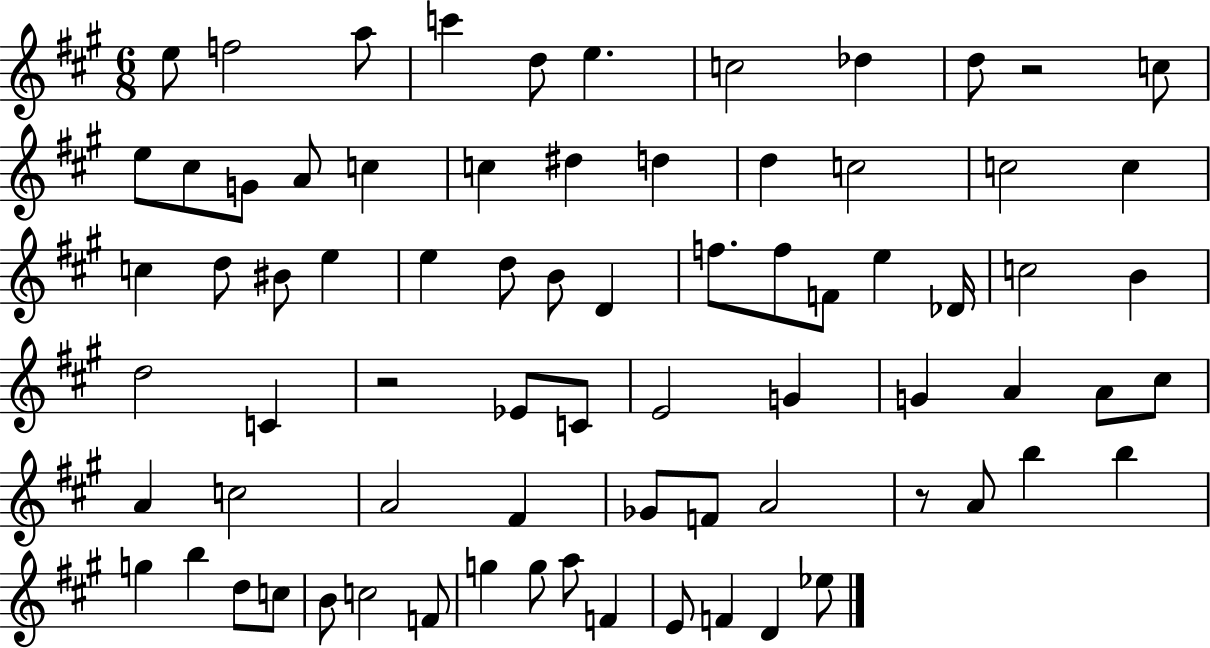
E5/e F5/h A5/e C6/q D5/e E5/q. C5/h Db5/q D5/e R/h C5/e E5/e C#5/e G4/e A4/e C5/q C5/q D#5/q D5/q D5/q C5/h C5/h C5/q C5/q D5/e B#4/e E5/q E5/q D5/e B4/e D4/q F5/e. F5/e F4/e E5/q Db4/s C5/h B4/q D5/h C4/q R/h Eb4/e C4/e E4/h G4/q G4/q A4/q A4/e C#5/e A4/q C5/h A4/h F#4/q Gb4/e F4/e A4/h R/e A4/e B5/q B5/q G5/q B5/q D5/e C5/e B4/e C5/h F4/e G5/q G5/e A5/e F4/q E4/e F4/q D4/q Eb5/e